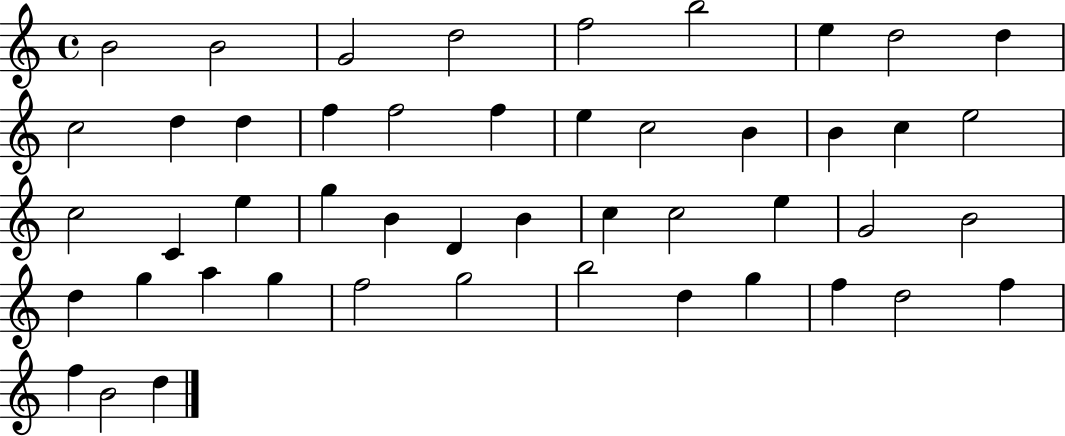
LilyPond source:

{
  \clef treble
  \time 4/4
  \defaultTimeSignature
  \key c \major
  b'2 b'2 | g'2 d''2 | f''2 b''2 | e''4 d''2 d''4 | \break c''2 d''4 d''4 | f''4 f''2 f''4 | e''4 c''2 b'4 | b'4 c''4 e''2 | \break c''2 c'4 e''4 | g''4 b'4 d'4 b'4 | c''4 c''2 e''4 | g'2 b'2 | \break d''4 g''4 a''4 g''4 | f''2 g''2 | b''2 d''4 g''4 | f''4 d''2 f''4 | \break f''4 b'2 d''4 | \bar "|."
}